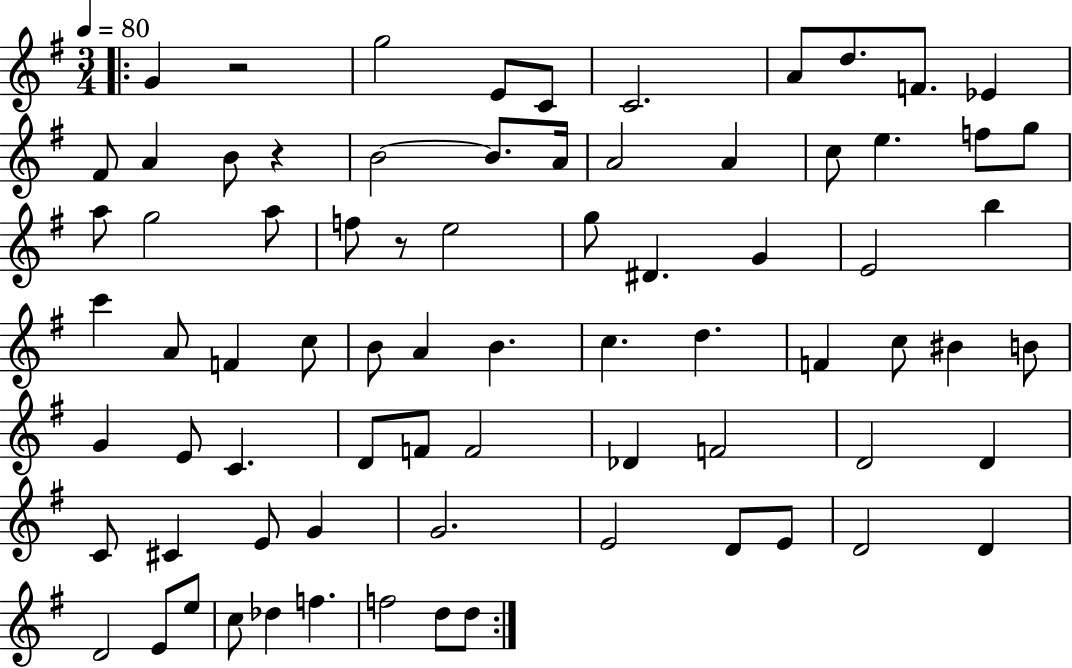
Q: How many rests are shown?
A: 3